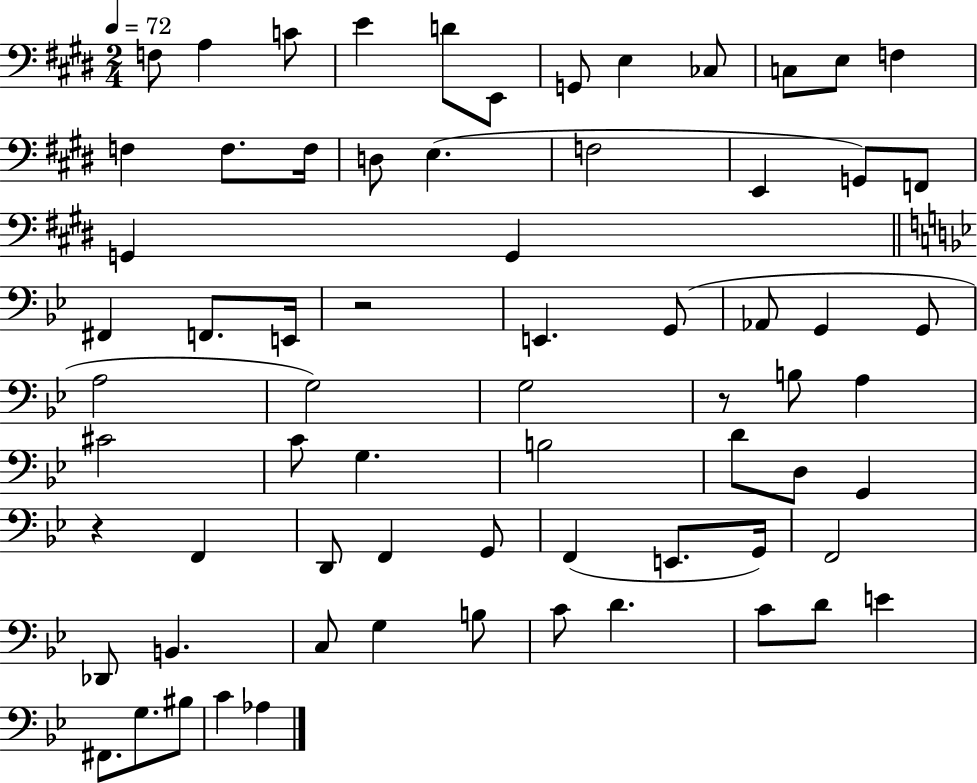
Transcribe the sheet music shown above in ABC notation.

X:1
T:
M:2/4
L:1/8
Q:1/4=72
K:E clef=bass
=F, A,2 =C | E2 =D E,, | =G,, E,2 _C, | =C, E, =F,2 |
=F,2 =F,3/2 =F,/2 | =D, (E,3 | =F,4 | E,,2 =G,,) =F,, |
=G,,2 =G,,2 ||
K:Bb clef=bass
^F,,2 =F,,3/2 =E,,/2 | z4 | =E,,3 (G,, | _A,, G,,2 G,, |
A,4 | G,4) | G,4 | z =B, A,2 |
^C4 | C G,3 | =B,4 | D D, G,,2 |
z2 F,,2 | D,, F,,2 G,, | (F,,2 =E,,3/2 G,,/2) | F,,4 |
_D,, =B,,3 | C, G,2 =B, | C D3 | C D =E2 |
^F,,3/2 G,3/2 ^B, | C2 _A,2 |]